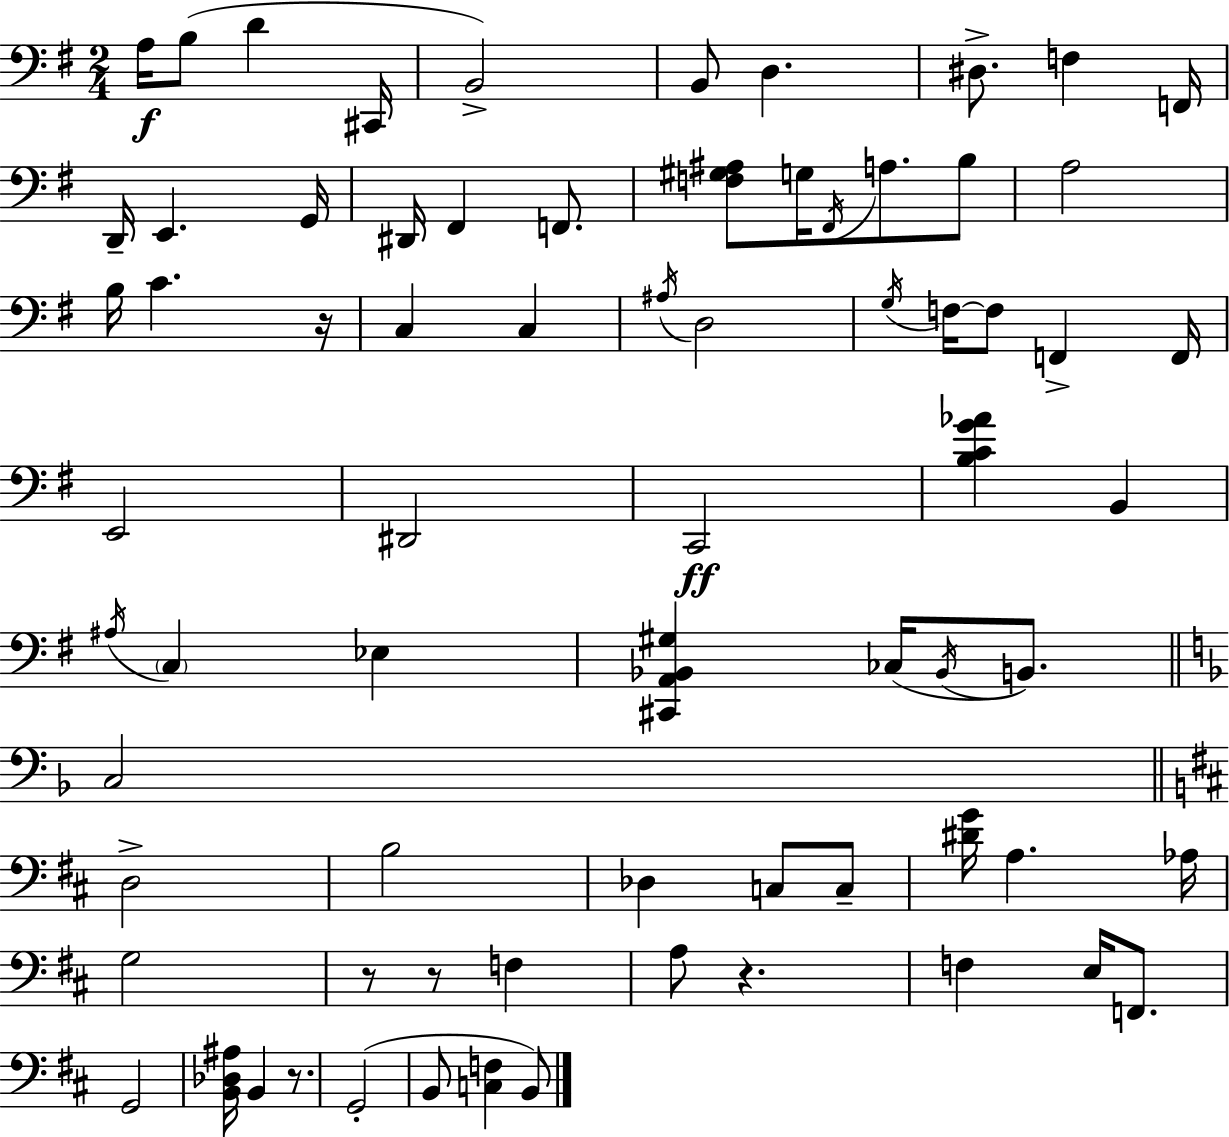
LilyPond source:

{
  \clef bass
  \numericTimeSignature
  \time 2/4
  \key e \minor
  a16\f b8( d'4 cis,16 | b,2->) | b,8 d4. | dis8.-> f4 f,16 | \break d,16-- e,4. g,16 | dis,16 fis,4 f,8. | <f gis ais>8 g16 \acciaccatura { fis,16 } a8. b8 | a2 | \break b16 c'4. r16 | c4 c4 | \acciaccatura { ais16 } d2 | \acciaccatura { g16 } f16~ f8 f,4-> f,16 | \break e,2 | dis,2 | c,2\ff | <b c' g' aes'>4 b,4 | \break \acciaccatura { ais16 } \parenthesize c4 ees4 | <cis, a, bes, gis>4 ces16( \acciaccatura { bes,16 } b,8.) | \bar "||" \break \key d \minor c2 | \bar "||" \break \key d \major d2-> | b2 | des4 c8 c8-- | <dis' g'>16 a4. aes16 | \break g2 | r8 r8 f4 | a8 r4. | f4 e16 f,8. | \break g,2 | <b, des ais>16 b,4 r8. | g,2-.( | b,8 <c f>4 b,8) | \break \bar "|."
}